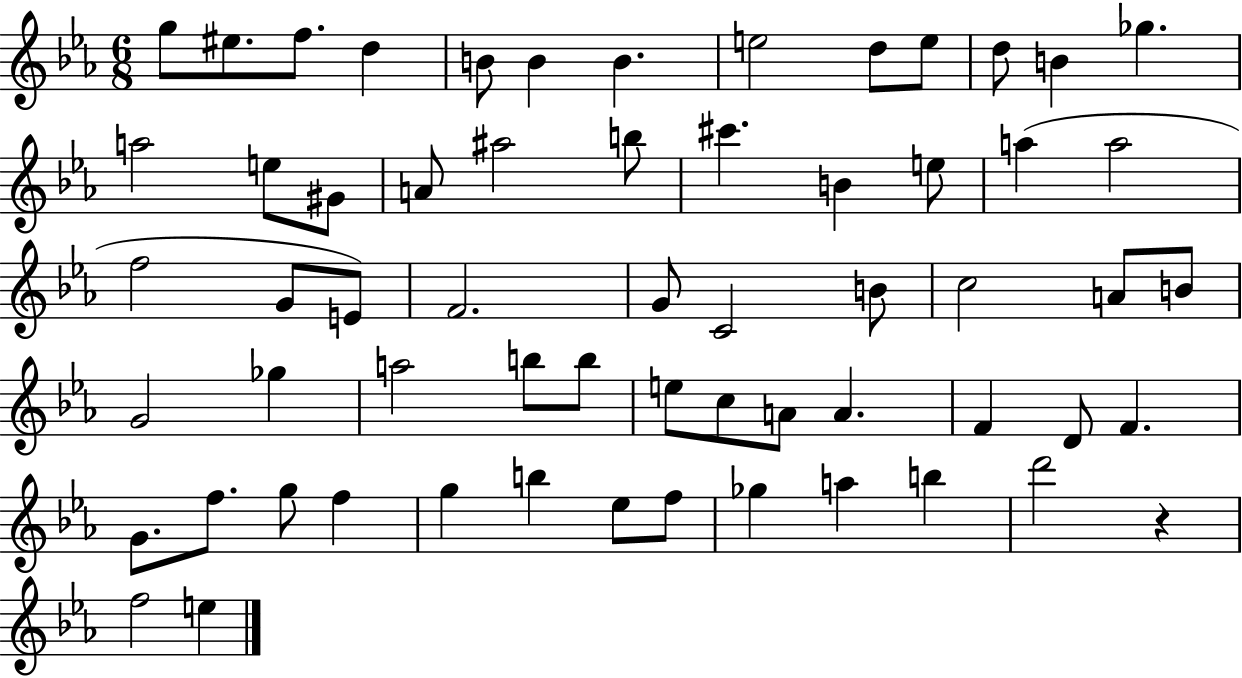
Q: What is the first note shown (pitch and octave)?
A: G5